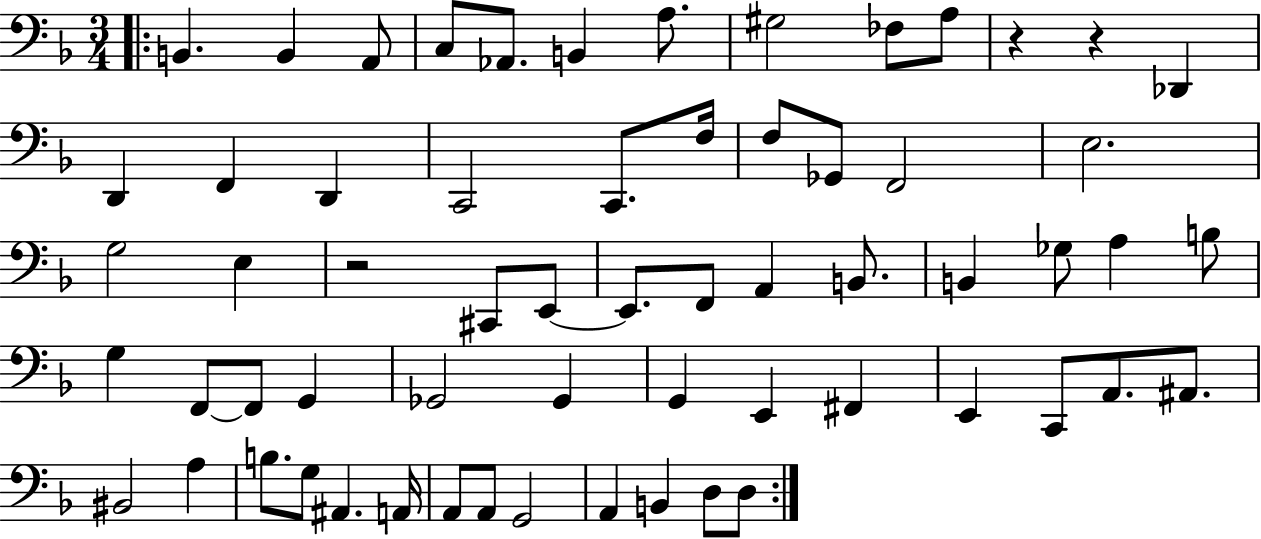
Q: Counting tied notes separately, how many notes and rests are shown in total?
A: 62